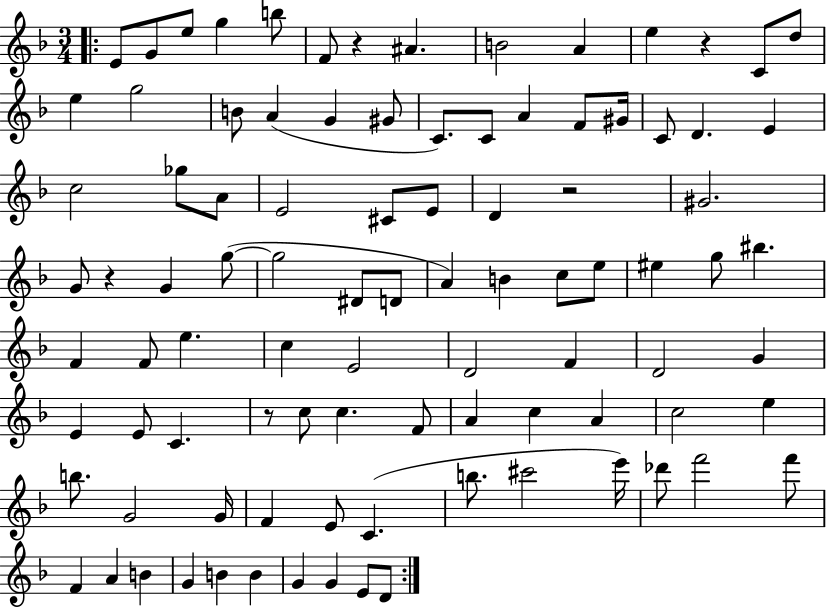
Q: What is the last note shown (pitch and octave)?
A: D4